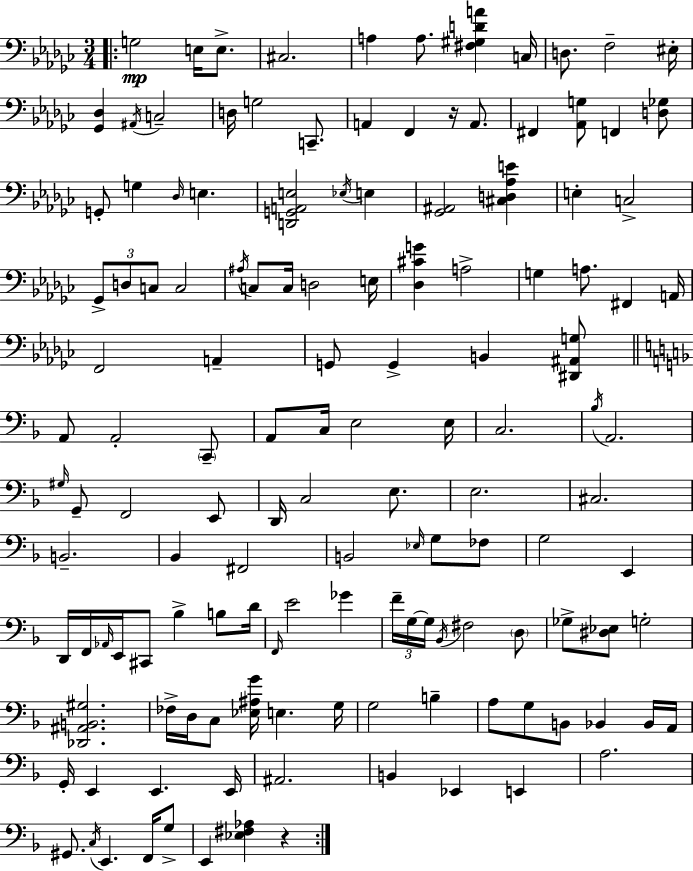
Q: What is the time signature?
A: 3/4